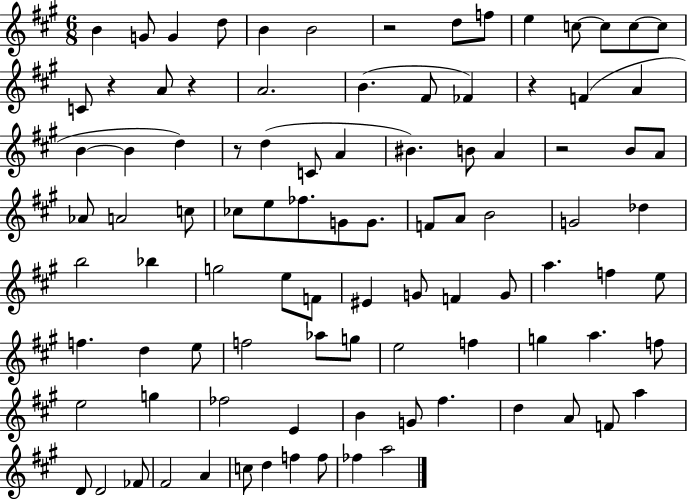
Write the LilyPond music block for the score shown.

{
  \clef treble
  \numericTimeSignature
  \time 6/8
  \key a \major
  b'4 g'8 g'4 d''8 | b'4 b'2 | r2 d''8 f''8 | e''4 c''8~ c''8 c''8~ c''8 | \break c'8 r4 a'8 r4 | a'2. | b'4.( fis'8 fes'4) | r4 f'4( a'4 | \break b'4~ b'4 d''4) | r8 d''4( c'8 a'4 | bis'4.) b'8 a'4 | r2 b'8 a'8 | \break aes'8 a'2 c''8 | ces''8 e''8 fes''8. g'8 g'8. | f'8 a'8 b'2 | g'2 des''4 | \break b''2 bes''4 | g''2 e''8 f'8 | eis'4 g'8 f'4 g'8 | a''4. f''4 e''8 | \break f''4. d''4 e''8 | f''2 aes''8 g''8 | e''2 f''4 | g''4 a''4. f''8 | \break e''2 g''4 | fes''2 e'4 | b'4 g'8 fis''4. | d''4 a'8 f'8 a''4 | \break d'8 d'2 fes'8 | fis'2 a'4 | c''8 d''4 f''4 f''8 | fes''4 a''2 | \break \bar "|."
}